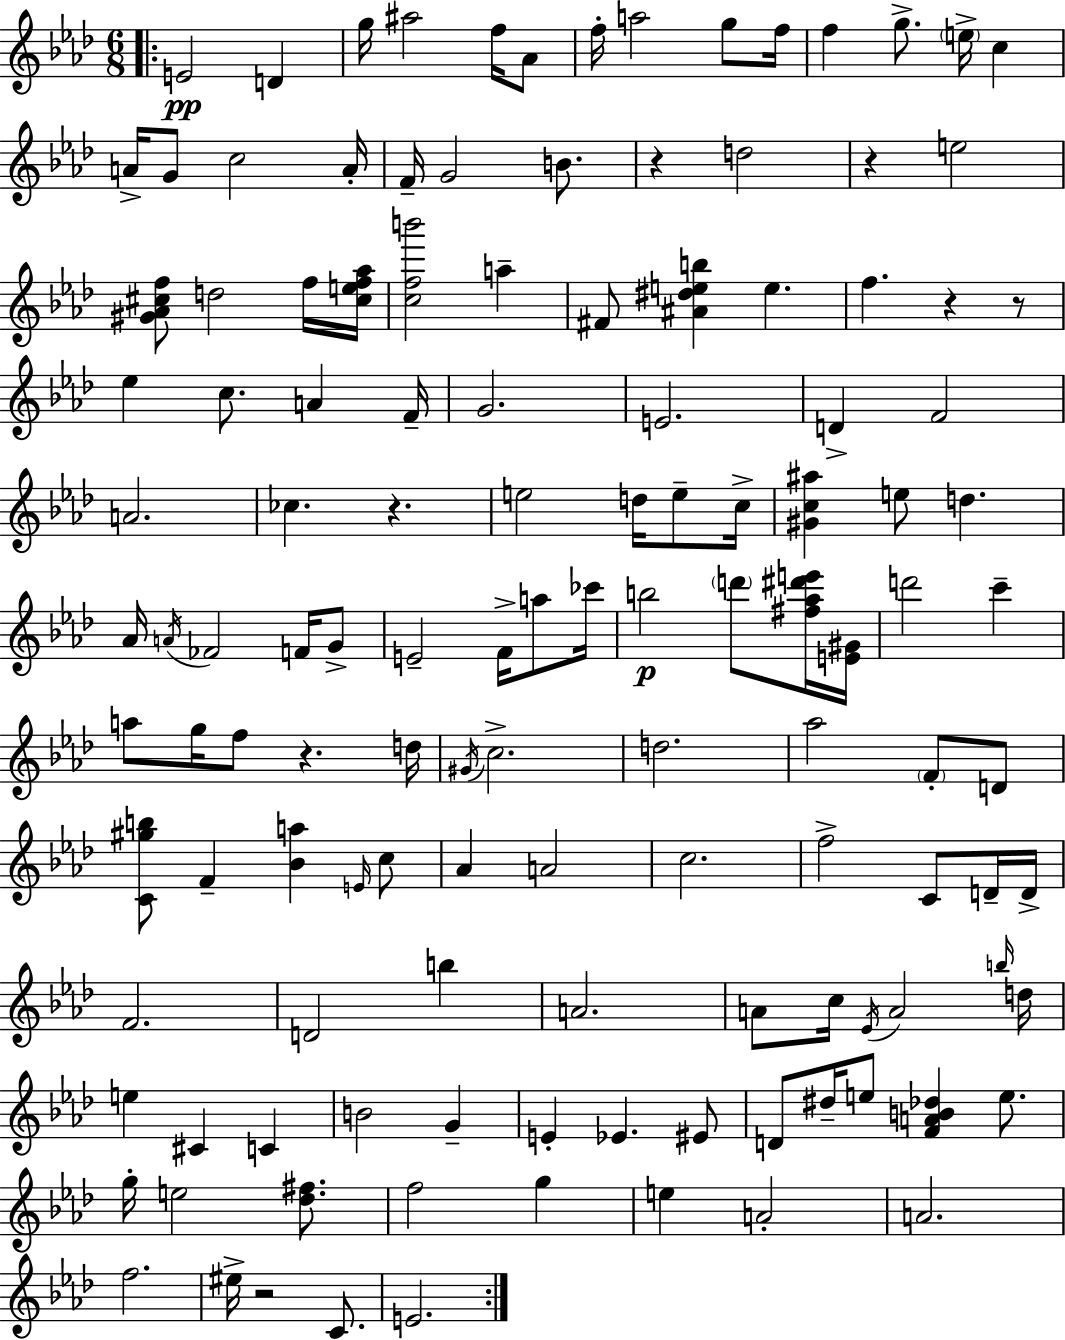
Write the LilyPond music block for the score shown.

{
  \clef treble
  \numericTimeSignature
  \time 6/8
  \key f \minor
  \repeat volta 2 { \bar ".|:" e'2\pp d'4 | g''16 ais''2 f''16 aes'8 | f''16-. a''2 g''8 f''16 | f''4 g''8.-> \parenthesize e''16-> c''4 | \break a'16-> g'8 c''2 a'16-. | f'16-- g'2 b'8. | r4 d''2 | r4 e''2 | \break <gis' aes' cis'' f''>8 d''2 f''16 <cis'' e'' f'' aes''>16 | <c'' f'' b'''>2 a''4-- | fis'8 <ais' dis'' e'' b''>4 e''4. | f''4. r4 r8 | \break ees''4 c''8. a'4 f'16-- | g'2. | e'2. | d'4-> f'2 | \break a'2. | ces''4. r4. | e''2 d''16 e''8-- c''16-> | <gis' c'' ais''>4 e''8 d''4. | \break aes'16 \acciaccatura { a'16 } fes'2 f'16 g'8-> | e'2-- f'16-> a''8 ces'''16 | b''2\p \parenthesize d'''8 <fis'' aes'' dis''' e'''>16 <e' gis'>16 | d'''2 c'''4-- | \break a''8 g''16 f''8 r4. d''16 | \acciaccatura { gis'16 } c''2.-> | d''2. | aes''2 \parenthesize f'8-. d'8 | \break <c' gis'' b''>8 f'4-- <bes' a''>4 \grace { e'16 } c''8 | aes'4 a'2 | c''2. | f''2-> c'8 d'16-- d'16-> | \break f'2. | d'2 b''4 | a'2. | a'8 c''16 \acciaccatura { ees'16 } a'2 \grace { b''16 } d''16 | \break e''4 cis'4 c'4 | b'2 g'4-- | e'4-. ees'4. eis'8 | d'8 dis''16-- e''8 <f' a' b' des''>4 e''8. | \break g''16-. e''2 <des'' fis''>8. | f''2 g''4 | e''4 a'2-. | a'2. | \break f''2. | eis''16-> r2 c'8. | e'2. | }
}